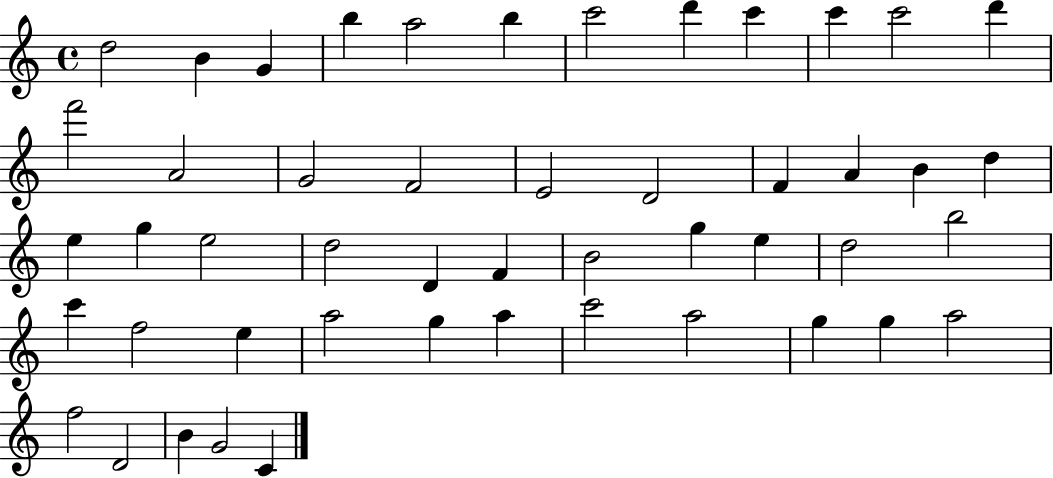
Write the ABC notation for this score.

X:1
T:
M:C
L:1/8
K:C
d4 B2 G2 | b2 a4 b2 | c'4 d'2 c'2 | c'2 c'4 d'2 |
f'4 A4 | G4 F4 | E4 D4 | F2 A2 B2 d2 |
e2 g2 e4 | d4 D2 F2 | B4 g2 e2 | d4 b4 |
c'2 f4 e2 | a4 g2 a2 | c'4 a4 | g2 g2 a4 |
f4 D4 | B2 G4 C2 |]